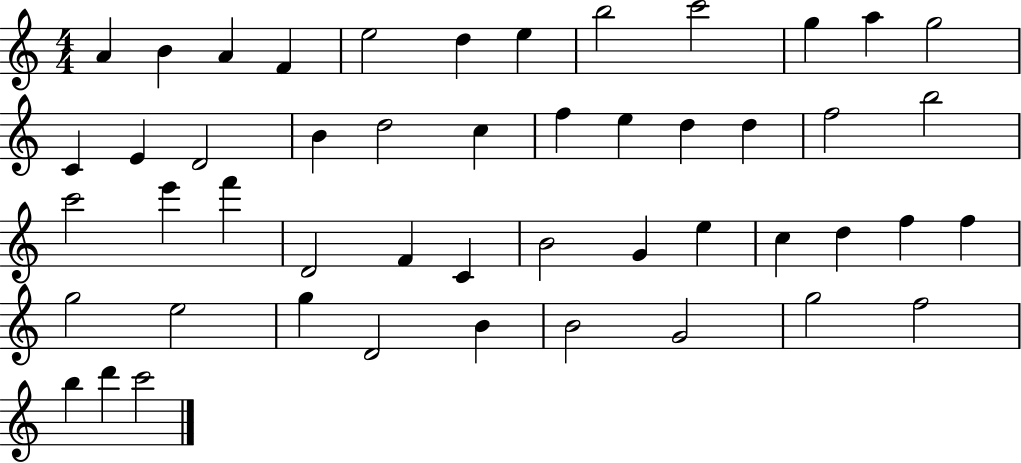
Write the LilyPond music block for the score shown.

{
  \clef treble
  \numericTimeSignature
  \time 4/4
  \key c \major
  a'4 b'4 a'4 f'4 | e''2 d''4 e''4 | b''2 c'''2 | g''4 a''4 g''2 | \break c'4 e'4 d'2 | b'4 d''2 c''4 | f''4 e''4 d''4 d''4 | f''2 b''2 | \break c'''2 e'''4 f'''4 | d'2 f'4 c'4 | b'2 g'4 e''4 | c''4 d''4 f''4 f''4 | \break g''2 e''2 | g''4 d'2 b'4 | b'2 g'2 | g''2 f''2 | \break b''4 d'''4 c'''2 | \bar "|."
}